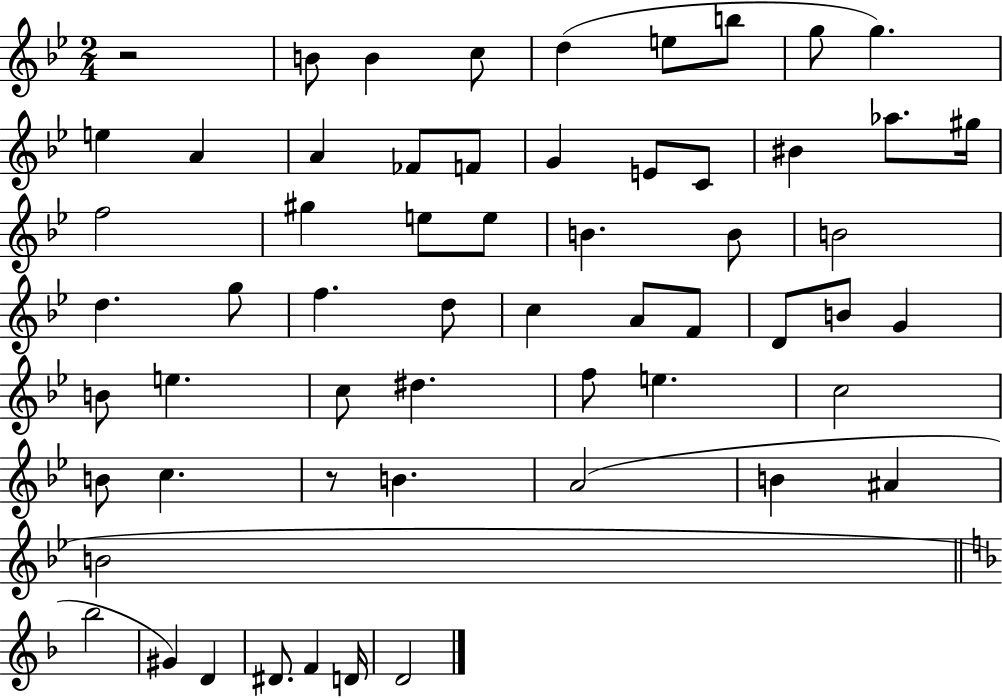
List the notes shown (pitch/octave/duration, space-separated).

R/h B4/e B4/q C5/e D5/q E5/e B5/e G5/e G5/q. E5/q A4/q A4/q Fb4/e F4/e G4/q E4/e C4/e B#4/q Ab5/e. G#5/s F5/h G#5/q E5/e E5/e B4/q. B4/e B4/h D5/q. G5/e F5/q. D5/e C5/q A4/e F4/e D4/e B4/e G4/q B4/e E5/q. C5/e D#5/q. F5/e E5/q. C5/h B4/e C5/q. R/e B4/q. A4/h B4/q A#4/q B4/h Bb5/h G#4/q D4/q D#4/e. F4/q D4/s D4/h